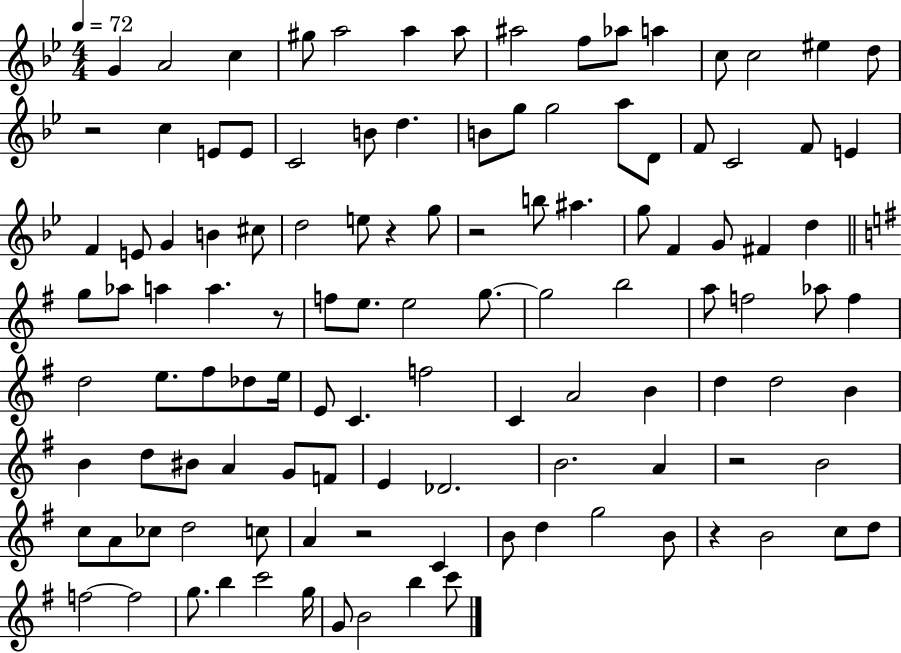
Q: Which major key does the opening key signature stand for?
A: Bb major